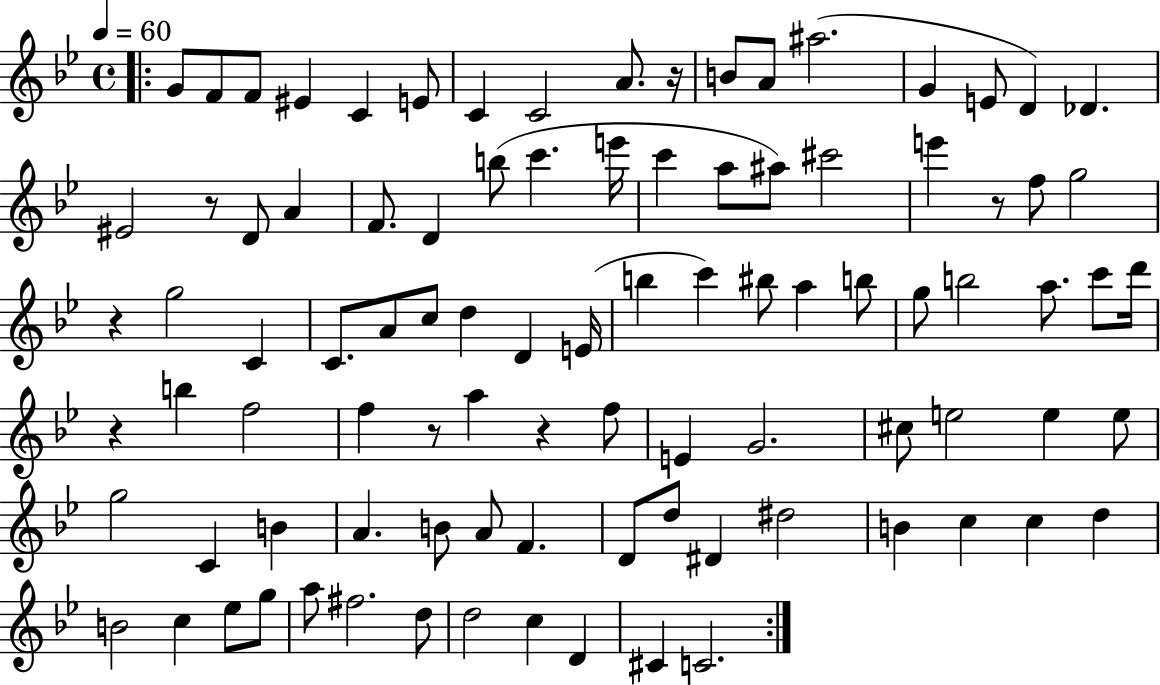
X:1
T:
M:C
L:1/8
Q:1/4=60
K:Bb
|: G F F ^E2 C2 =E | C2 C4 A3/2 z/2 | =B A (^a6 | G2 =E D2) _D3 |
^E4 z D A2 | F3/2 D2 (=b c'3 =e'/2 | c'2 a ^a) ^c'4 | =e'2 z f g4 |
z2 g4 C2 | C3/2 A c d2 D2 (=E/2 | =b2 c'2) ^b a2 =b | g =b4 a3/2 c' d'/2 |
z2 =b2 f4 | f2 z a2 z2 f | =E2 G6 | ^c =e4 =e2 =e |
g4 C2 =B2 | A3 =B A F3 | D d ^D2 ^d4 | =B2 c2 c2 d2 |
=B4 c2 e g | a ^f6 d | d4 c2 D2 | ^C2 =C6 :|